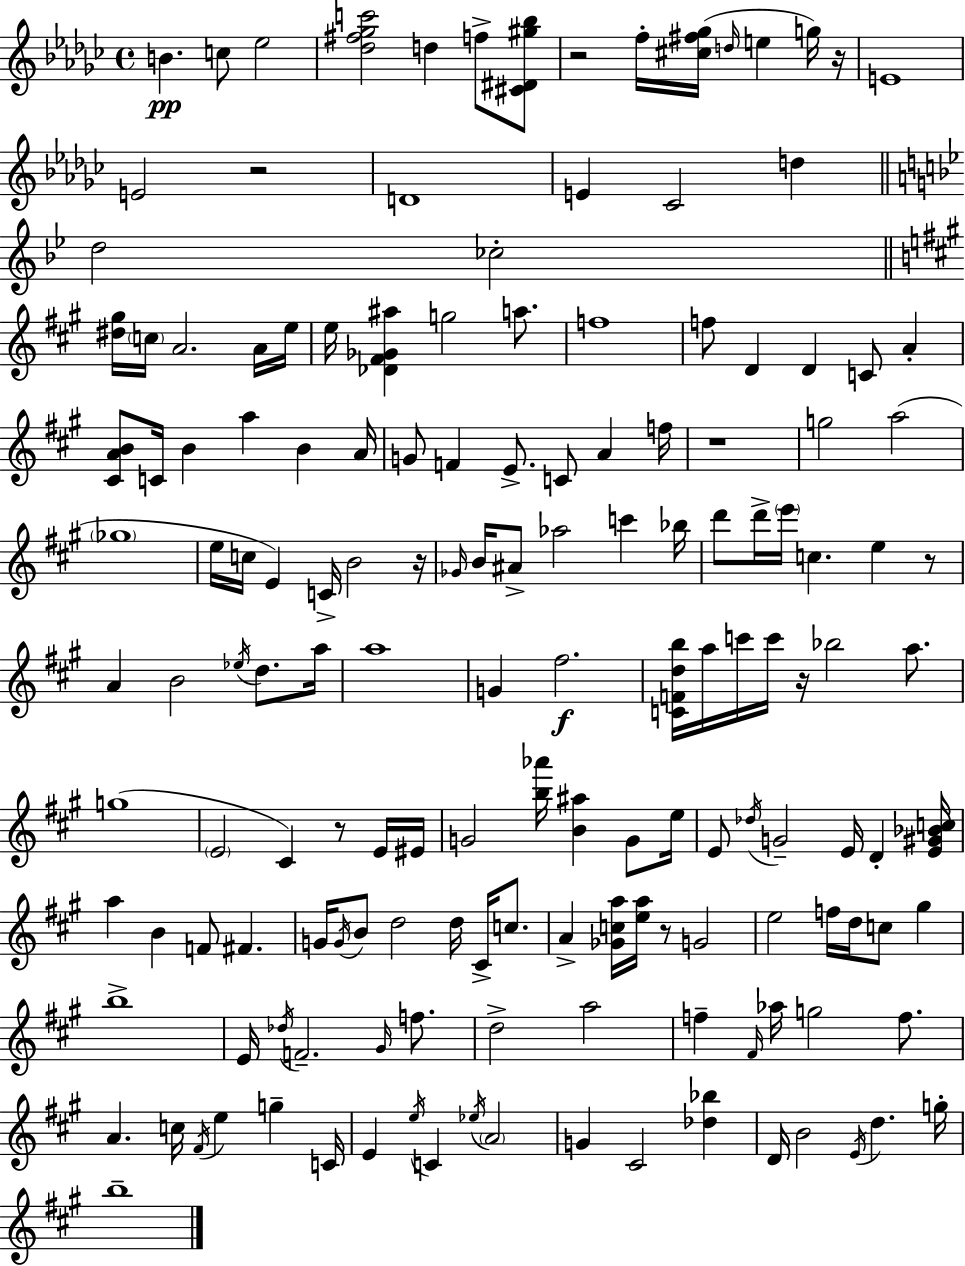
X:1
T:
M:C
L:1/8
K:Ebm
!pp!=B3 =c e4 | [d^fg=c']4 =d2 !accent!=f [^C^D^gb] | z4 .f/2 ([^c^fg]/2 {=d/2} =e2 =g/2) z/2 | =E8 |
=E4 z4 | =D8 | =E2 C4 =d2 ||
K:Gm
d4 ._c4 ||
K:A
[^dg]/2 =c/2 A6 A/2 e/2 | e/2 [_DF_G^a]2 =g4 =a3/2 | =f8 | =f D2 D2 =C .A2 |
[CAB] =C/2 B2 a2 B2 A/2 | =G =F2 !accent!E3/2 =C A2 =f/2 | z8 | =g4 (a4 |
_g8 | e/2 =c/2 E2) !accent!=C/2 B4 z/2 | {_G/2} B/2 !accent!^A _a4 =c'2 _b/2 | d' !accent!d'/2 e'/2 =c3 e2 z |
A2 B4 {/_e/2} d3/2 a/2 | a8 | =G2 !f!f6 | [=C=Fdb]/2 a/2 =c'/2 =c'/2 z/2 _b4 a3/2 |
(=g8 | E4 C2) z E/2 ^E/2 | =G4 [b_a']/2 [B^a]2 =G e/2 | E {/_d/2} !tenuto!=G4 E/2 .=D2 [E^G_B=c]/2 |
a2 B2 =F ^F3 | =G/2 {/=G/2} B d4 d/2 !accent!C/2 =c3/2 | !accent!A2 [_G=ca]/2 [ea]/2 z =G4 | e4 =f/2 d/2 =c g2 |
!accent!b8 | E/2 {/_d/2} !tenuto!=F6 {G/2} =f3/2 | !accent!d4 a4 | !tenuto!=f2 {^F/2} _a/2 =g4 =f3/2 |
A3 =c/2 {/F/2} e2 !tenuto!=g2 =C/2 | E2 {/e/2} =C2 {/_e/2} A4 | =G2 C4 [_d_b]2 | D/2 B4 {/E/2} d3 .=g/2 |
!tenuto!b8 |]